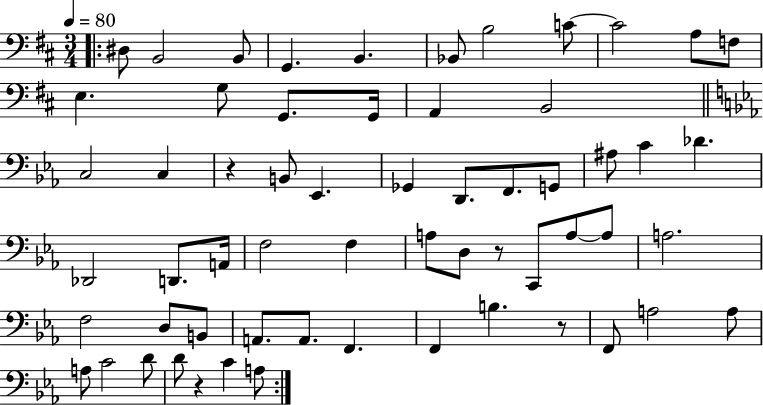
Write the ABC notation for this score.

X:1
T:
M:3/4
L:1/8
Q:1/4=80
K:D clef=bass
|: ^D, B,,4 B,, | G,,3 B,,3 | _B,, =B,4 =C- | =C4 A, =F, |
E,3 G, G,,3/2 G,,/2 | A,,2 B,,4 ||
K:Eb clef=bass
C,4 C,2 | z2 =B,, E,,3 | _G,,2 D,,3/2 F,,3/2 =G,, | ^A, C2 _D3 |
_D,,4 =D,,3/2 =A,,/2 | F,4 F,2 | =A, D, z C,, =A,- =A, | =A,6 |
F,4 D, =B,, | =A,,3/2 =A,,3/2 F,,3 | F,,2 =B,3 z | F,, =A,4 =A, |
=A, C4 D | D z2 C2 =A, :|